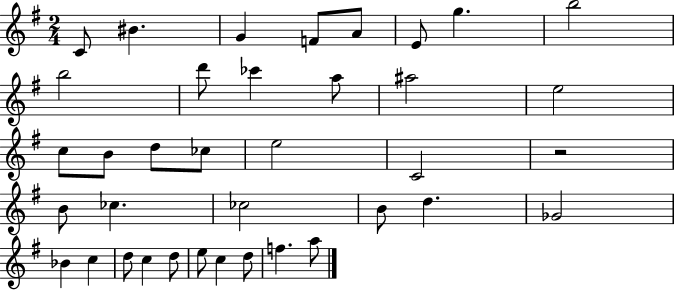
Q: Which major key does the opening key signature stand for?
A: G major